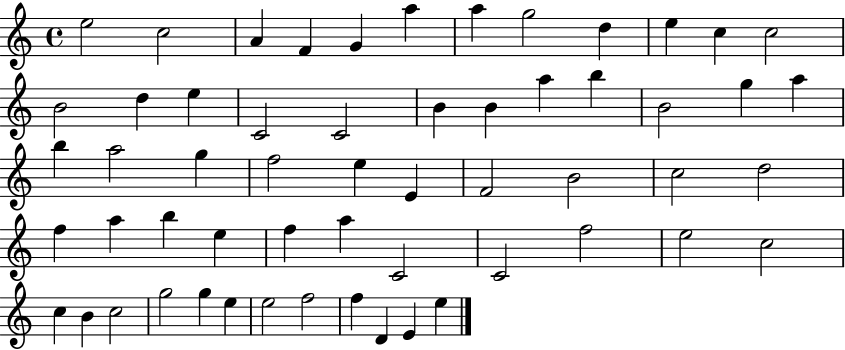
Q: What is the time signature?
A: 4/4